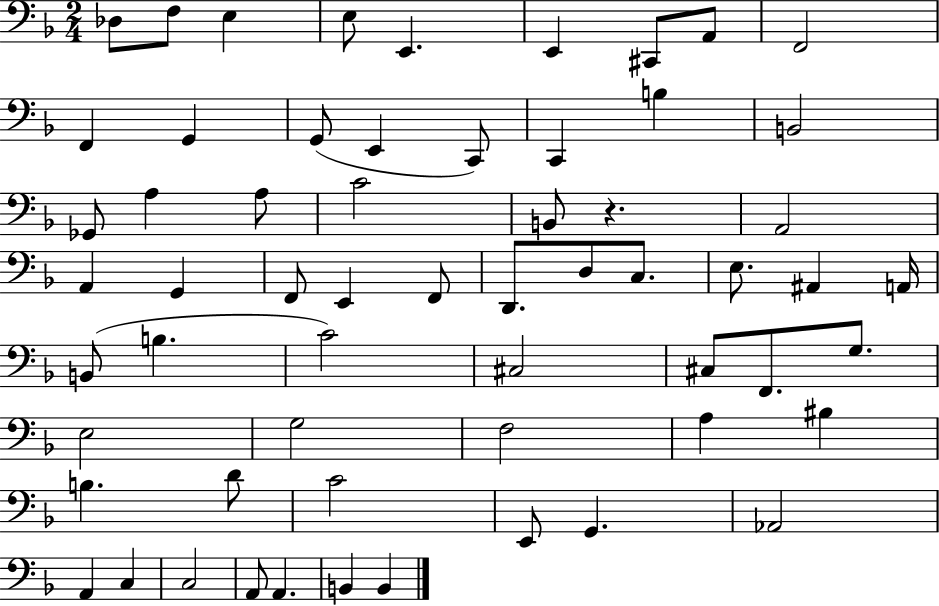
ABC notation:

X:1
T:
M:2/4
L:1/8
K:F clef=bass
_D, F, E,2 | E, E,,3 | E,,2 ^C,, A,, | F,,4 |
F,,2 G,,2 | (G,, E,,2 C,,) | C,,2 =B,2 | =B,,4 |
_G,, A,2 A, | C4 | =B,, z3 | A,,4 |
A,,2 G,,2 | F,, E,,2 F,, | D,,3/2 D, C,3/2 | E,3/2 ^A,,2 =A,,/2 |
(=B,, =B,3 | C4) | ^C,4 | ^C, F,,3/2 G,3/2 |
E,4 | G,4 | F,4 | A,2 ^B,2 |
=B,3 D | C4 | E,, G,,3 | _A,,4 |
A,,2 C,2 | C,4 | A,, A,,3 | =B,,2 =B,,2 |]